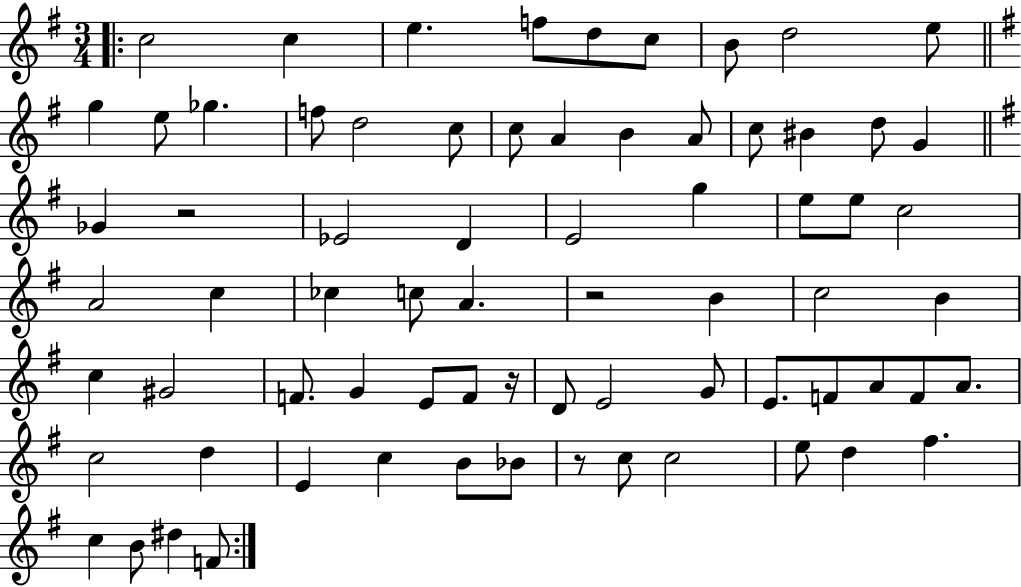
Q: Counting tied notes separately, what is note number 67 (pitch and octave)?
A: D#5